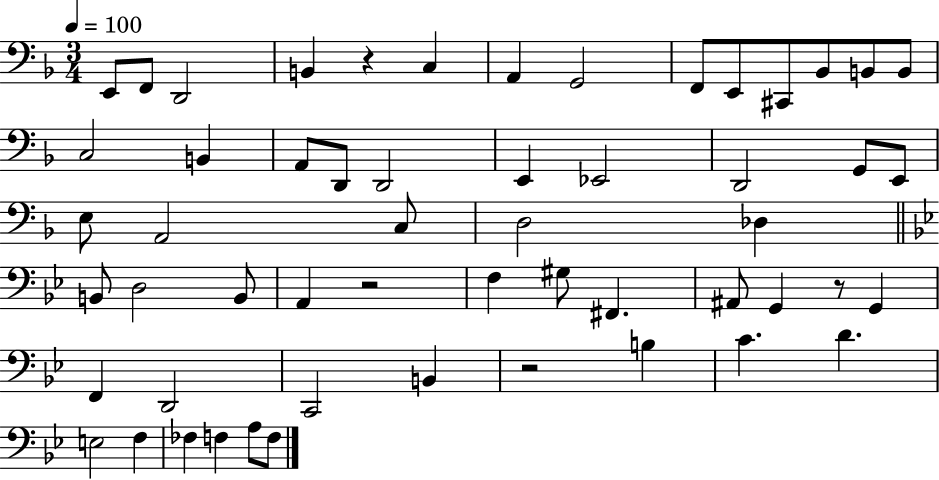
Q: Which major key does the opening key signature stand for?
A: F major